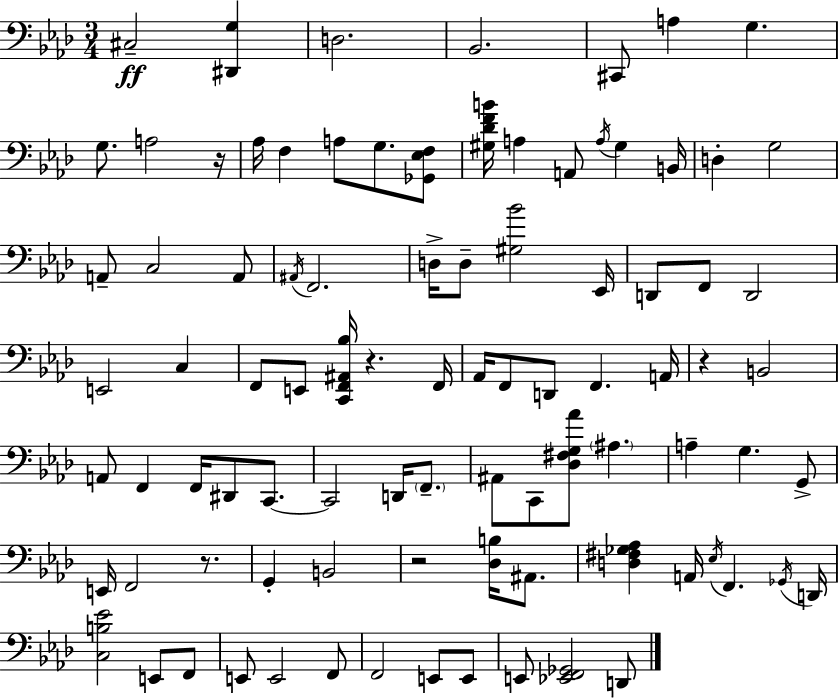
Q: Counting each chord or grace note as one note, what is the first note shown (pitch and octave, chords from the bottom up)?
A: C#3